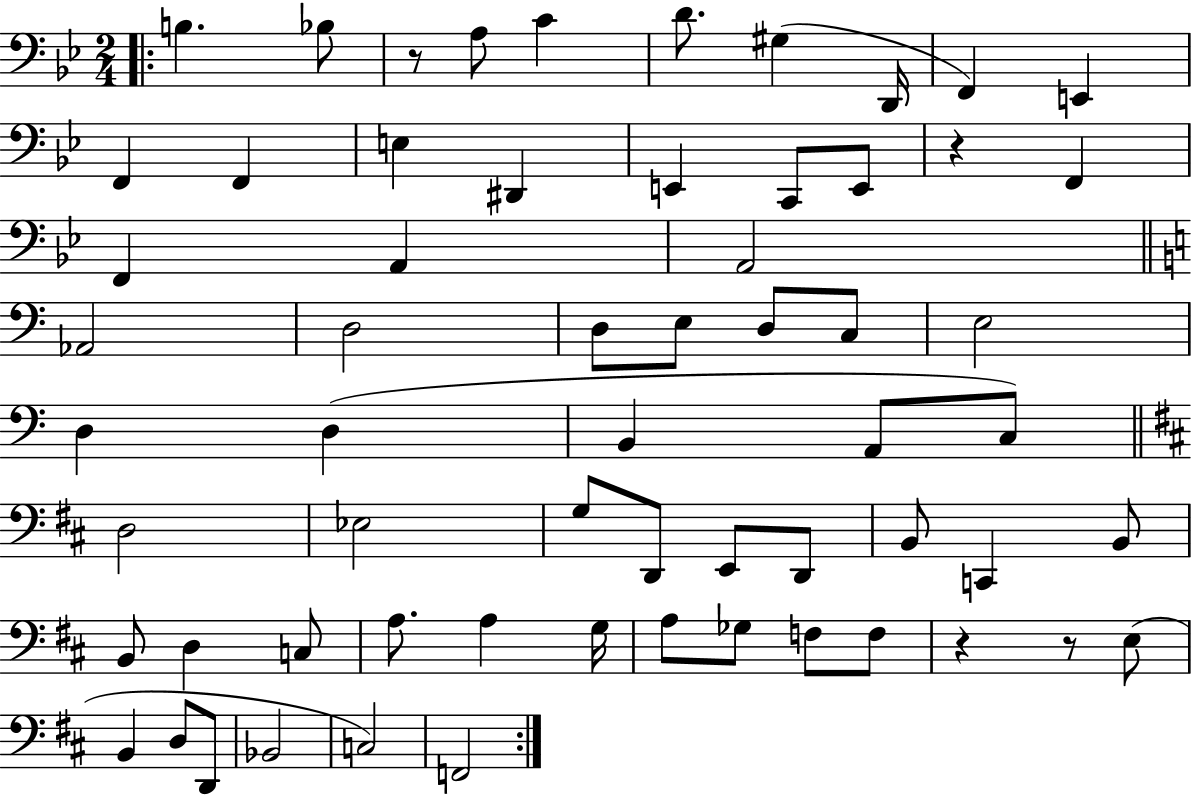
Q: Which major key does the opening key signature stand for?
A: Bb major